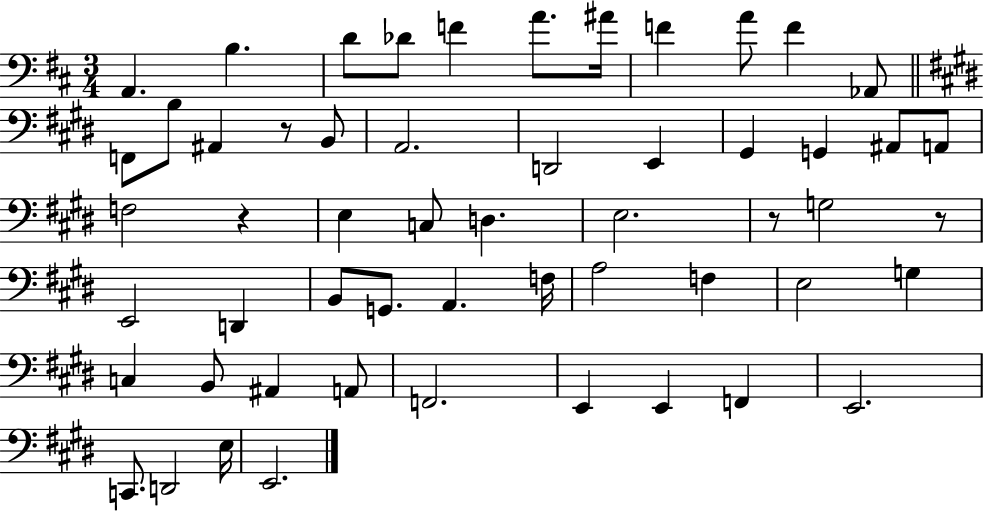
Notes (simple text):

A2/q. B3/q. D4/e Db4/e F4/q A4/e. A#4/s F4/q A4/e F4/q Ab2/e F2/e B3/e A#2/q R/e B2/e A2/h. D2/h E2/q G#2/q G2/q A#2/e A2/e F3/h R/q E3/q C3/e D3/q. E3/h. R/e G3/h R/e E2/h D2/q B2/e G2/e. A2/q. F3/s A3/h F3/q E3/h G3/q C3/q B2/e A#2/q A2/e F2/h. E2/q E2/q F2/q E2/h. C2/e. D2/h E3/s E2/h.